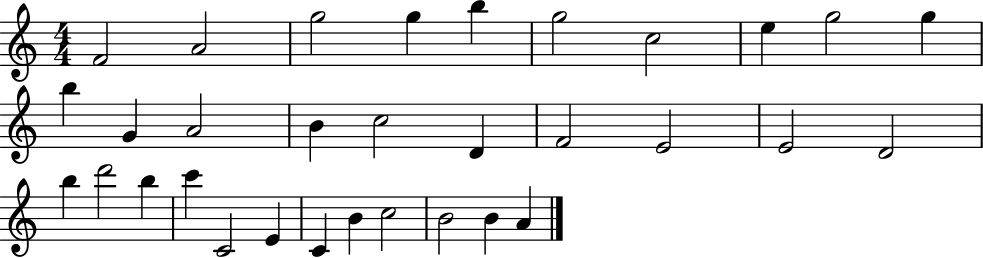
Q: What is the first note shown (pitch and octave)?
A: F4